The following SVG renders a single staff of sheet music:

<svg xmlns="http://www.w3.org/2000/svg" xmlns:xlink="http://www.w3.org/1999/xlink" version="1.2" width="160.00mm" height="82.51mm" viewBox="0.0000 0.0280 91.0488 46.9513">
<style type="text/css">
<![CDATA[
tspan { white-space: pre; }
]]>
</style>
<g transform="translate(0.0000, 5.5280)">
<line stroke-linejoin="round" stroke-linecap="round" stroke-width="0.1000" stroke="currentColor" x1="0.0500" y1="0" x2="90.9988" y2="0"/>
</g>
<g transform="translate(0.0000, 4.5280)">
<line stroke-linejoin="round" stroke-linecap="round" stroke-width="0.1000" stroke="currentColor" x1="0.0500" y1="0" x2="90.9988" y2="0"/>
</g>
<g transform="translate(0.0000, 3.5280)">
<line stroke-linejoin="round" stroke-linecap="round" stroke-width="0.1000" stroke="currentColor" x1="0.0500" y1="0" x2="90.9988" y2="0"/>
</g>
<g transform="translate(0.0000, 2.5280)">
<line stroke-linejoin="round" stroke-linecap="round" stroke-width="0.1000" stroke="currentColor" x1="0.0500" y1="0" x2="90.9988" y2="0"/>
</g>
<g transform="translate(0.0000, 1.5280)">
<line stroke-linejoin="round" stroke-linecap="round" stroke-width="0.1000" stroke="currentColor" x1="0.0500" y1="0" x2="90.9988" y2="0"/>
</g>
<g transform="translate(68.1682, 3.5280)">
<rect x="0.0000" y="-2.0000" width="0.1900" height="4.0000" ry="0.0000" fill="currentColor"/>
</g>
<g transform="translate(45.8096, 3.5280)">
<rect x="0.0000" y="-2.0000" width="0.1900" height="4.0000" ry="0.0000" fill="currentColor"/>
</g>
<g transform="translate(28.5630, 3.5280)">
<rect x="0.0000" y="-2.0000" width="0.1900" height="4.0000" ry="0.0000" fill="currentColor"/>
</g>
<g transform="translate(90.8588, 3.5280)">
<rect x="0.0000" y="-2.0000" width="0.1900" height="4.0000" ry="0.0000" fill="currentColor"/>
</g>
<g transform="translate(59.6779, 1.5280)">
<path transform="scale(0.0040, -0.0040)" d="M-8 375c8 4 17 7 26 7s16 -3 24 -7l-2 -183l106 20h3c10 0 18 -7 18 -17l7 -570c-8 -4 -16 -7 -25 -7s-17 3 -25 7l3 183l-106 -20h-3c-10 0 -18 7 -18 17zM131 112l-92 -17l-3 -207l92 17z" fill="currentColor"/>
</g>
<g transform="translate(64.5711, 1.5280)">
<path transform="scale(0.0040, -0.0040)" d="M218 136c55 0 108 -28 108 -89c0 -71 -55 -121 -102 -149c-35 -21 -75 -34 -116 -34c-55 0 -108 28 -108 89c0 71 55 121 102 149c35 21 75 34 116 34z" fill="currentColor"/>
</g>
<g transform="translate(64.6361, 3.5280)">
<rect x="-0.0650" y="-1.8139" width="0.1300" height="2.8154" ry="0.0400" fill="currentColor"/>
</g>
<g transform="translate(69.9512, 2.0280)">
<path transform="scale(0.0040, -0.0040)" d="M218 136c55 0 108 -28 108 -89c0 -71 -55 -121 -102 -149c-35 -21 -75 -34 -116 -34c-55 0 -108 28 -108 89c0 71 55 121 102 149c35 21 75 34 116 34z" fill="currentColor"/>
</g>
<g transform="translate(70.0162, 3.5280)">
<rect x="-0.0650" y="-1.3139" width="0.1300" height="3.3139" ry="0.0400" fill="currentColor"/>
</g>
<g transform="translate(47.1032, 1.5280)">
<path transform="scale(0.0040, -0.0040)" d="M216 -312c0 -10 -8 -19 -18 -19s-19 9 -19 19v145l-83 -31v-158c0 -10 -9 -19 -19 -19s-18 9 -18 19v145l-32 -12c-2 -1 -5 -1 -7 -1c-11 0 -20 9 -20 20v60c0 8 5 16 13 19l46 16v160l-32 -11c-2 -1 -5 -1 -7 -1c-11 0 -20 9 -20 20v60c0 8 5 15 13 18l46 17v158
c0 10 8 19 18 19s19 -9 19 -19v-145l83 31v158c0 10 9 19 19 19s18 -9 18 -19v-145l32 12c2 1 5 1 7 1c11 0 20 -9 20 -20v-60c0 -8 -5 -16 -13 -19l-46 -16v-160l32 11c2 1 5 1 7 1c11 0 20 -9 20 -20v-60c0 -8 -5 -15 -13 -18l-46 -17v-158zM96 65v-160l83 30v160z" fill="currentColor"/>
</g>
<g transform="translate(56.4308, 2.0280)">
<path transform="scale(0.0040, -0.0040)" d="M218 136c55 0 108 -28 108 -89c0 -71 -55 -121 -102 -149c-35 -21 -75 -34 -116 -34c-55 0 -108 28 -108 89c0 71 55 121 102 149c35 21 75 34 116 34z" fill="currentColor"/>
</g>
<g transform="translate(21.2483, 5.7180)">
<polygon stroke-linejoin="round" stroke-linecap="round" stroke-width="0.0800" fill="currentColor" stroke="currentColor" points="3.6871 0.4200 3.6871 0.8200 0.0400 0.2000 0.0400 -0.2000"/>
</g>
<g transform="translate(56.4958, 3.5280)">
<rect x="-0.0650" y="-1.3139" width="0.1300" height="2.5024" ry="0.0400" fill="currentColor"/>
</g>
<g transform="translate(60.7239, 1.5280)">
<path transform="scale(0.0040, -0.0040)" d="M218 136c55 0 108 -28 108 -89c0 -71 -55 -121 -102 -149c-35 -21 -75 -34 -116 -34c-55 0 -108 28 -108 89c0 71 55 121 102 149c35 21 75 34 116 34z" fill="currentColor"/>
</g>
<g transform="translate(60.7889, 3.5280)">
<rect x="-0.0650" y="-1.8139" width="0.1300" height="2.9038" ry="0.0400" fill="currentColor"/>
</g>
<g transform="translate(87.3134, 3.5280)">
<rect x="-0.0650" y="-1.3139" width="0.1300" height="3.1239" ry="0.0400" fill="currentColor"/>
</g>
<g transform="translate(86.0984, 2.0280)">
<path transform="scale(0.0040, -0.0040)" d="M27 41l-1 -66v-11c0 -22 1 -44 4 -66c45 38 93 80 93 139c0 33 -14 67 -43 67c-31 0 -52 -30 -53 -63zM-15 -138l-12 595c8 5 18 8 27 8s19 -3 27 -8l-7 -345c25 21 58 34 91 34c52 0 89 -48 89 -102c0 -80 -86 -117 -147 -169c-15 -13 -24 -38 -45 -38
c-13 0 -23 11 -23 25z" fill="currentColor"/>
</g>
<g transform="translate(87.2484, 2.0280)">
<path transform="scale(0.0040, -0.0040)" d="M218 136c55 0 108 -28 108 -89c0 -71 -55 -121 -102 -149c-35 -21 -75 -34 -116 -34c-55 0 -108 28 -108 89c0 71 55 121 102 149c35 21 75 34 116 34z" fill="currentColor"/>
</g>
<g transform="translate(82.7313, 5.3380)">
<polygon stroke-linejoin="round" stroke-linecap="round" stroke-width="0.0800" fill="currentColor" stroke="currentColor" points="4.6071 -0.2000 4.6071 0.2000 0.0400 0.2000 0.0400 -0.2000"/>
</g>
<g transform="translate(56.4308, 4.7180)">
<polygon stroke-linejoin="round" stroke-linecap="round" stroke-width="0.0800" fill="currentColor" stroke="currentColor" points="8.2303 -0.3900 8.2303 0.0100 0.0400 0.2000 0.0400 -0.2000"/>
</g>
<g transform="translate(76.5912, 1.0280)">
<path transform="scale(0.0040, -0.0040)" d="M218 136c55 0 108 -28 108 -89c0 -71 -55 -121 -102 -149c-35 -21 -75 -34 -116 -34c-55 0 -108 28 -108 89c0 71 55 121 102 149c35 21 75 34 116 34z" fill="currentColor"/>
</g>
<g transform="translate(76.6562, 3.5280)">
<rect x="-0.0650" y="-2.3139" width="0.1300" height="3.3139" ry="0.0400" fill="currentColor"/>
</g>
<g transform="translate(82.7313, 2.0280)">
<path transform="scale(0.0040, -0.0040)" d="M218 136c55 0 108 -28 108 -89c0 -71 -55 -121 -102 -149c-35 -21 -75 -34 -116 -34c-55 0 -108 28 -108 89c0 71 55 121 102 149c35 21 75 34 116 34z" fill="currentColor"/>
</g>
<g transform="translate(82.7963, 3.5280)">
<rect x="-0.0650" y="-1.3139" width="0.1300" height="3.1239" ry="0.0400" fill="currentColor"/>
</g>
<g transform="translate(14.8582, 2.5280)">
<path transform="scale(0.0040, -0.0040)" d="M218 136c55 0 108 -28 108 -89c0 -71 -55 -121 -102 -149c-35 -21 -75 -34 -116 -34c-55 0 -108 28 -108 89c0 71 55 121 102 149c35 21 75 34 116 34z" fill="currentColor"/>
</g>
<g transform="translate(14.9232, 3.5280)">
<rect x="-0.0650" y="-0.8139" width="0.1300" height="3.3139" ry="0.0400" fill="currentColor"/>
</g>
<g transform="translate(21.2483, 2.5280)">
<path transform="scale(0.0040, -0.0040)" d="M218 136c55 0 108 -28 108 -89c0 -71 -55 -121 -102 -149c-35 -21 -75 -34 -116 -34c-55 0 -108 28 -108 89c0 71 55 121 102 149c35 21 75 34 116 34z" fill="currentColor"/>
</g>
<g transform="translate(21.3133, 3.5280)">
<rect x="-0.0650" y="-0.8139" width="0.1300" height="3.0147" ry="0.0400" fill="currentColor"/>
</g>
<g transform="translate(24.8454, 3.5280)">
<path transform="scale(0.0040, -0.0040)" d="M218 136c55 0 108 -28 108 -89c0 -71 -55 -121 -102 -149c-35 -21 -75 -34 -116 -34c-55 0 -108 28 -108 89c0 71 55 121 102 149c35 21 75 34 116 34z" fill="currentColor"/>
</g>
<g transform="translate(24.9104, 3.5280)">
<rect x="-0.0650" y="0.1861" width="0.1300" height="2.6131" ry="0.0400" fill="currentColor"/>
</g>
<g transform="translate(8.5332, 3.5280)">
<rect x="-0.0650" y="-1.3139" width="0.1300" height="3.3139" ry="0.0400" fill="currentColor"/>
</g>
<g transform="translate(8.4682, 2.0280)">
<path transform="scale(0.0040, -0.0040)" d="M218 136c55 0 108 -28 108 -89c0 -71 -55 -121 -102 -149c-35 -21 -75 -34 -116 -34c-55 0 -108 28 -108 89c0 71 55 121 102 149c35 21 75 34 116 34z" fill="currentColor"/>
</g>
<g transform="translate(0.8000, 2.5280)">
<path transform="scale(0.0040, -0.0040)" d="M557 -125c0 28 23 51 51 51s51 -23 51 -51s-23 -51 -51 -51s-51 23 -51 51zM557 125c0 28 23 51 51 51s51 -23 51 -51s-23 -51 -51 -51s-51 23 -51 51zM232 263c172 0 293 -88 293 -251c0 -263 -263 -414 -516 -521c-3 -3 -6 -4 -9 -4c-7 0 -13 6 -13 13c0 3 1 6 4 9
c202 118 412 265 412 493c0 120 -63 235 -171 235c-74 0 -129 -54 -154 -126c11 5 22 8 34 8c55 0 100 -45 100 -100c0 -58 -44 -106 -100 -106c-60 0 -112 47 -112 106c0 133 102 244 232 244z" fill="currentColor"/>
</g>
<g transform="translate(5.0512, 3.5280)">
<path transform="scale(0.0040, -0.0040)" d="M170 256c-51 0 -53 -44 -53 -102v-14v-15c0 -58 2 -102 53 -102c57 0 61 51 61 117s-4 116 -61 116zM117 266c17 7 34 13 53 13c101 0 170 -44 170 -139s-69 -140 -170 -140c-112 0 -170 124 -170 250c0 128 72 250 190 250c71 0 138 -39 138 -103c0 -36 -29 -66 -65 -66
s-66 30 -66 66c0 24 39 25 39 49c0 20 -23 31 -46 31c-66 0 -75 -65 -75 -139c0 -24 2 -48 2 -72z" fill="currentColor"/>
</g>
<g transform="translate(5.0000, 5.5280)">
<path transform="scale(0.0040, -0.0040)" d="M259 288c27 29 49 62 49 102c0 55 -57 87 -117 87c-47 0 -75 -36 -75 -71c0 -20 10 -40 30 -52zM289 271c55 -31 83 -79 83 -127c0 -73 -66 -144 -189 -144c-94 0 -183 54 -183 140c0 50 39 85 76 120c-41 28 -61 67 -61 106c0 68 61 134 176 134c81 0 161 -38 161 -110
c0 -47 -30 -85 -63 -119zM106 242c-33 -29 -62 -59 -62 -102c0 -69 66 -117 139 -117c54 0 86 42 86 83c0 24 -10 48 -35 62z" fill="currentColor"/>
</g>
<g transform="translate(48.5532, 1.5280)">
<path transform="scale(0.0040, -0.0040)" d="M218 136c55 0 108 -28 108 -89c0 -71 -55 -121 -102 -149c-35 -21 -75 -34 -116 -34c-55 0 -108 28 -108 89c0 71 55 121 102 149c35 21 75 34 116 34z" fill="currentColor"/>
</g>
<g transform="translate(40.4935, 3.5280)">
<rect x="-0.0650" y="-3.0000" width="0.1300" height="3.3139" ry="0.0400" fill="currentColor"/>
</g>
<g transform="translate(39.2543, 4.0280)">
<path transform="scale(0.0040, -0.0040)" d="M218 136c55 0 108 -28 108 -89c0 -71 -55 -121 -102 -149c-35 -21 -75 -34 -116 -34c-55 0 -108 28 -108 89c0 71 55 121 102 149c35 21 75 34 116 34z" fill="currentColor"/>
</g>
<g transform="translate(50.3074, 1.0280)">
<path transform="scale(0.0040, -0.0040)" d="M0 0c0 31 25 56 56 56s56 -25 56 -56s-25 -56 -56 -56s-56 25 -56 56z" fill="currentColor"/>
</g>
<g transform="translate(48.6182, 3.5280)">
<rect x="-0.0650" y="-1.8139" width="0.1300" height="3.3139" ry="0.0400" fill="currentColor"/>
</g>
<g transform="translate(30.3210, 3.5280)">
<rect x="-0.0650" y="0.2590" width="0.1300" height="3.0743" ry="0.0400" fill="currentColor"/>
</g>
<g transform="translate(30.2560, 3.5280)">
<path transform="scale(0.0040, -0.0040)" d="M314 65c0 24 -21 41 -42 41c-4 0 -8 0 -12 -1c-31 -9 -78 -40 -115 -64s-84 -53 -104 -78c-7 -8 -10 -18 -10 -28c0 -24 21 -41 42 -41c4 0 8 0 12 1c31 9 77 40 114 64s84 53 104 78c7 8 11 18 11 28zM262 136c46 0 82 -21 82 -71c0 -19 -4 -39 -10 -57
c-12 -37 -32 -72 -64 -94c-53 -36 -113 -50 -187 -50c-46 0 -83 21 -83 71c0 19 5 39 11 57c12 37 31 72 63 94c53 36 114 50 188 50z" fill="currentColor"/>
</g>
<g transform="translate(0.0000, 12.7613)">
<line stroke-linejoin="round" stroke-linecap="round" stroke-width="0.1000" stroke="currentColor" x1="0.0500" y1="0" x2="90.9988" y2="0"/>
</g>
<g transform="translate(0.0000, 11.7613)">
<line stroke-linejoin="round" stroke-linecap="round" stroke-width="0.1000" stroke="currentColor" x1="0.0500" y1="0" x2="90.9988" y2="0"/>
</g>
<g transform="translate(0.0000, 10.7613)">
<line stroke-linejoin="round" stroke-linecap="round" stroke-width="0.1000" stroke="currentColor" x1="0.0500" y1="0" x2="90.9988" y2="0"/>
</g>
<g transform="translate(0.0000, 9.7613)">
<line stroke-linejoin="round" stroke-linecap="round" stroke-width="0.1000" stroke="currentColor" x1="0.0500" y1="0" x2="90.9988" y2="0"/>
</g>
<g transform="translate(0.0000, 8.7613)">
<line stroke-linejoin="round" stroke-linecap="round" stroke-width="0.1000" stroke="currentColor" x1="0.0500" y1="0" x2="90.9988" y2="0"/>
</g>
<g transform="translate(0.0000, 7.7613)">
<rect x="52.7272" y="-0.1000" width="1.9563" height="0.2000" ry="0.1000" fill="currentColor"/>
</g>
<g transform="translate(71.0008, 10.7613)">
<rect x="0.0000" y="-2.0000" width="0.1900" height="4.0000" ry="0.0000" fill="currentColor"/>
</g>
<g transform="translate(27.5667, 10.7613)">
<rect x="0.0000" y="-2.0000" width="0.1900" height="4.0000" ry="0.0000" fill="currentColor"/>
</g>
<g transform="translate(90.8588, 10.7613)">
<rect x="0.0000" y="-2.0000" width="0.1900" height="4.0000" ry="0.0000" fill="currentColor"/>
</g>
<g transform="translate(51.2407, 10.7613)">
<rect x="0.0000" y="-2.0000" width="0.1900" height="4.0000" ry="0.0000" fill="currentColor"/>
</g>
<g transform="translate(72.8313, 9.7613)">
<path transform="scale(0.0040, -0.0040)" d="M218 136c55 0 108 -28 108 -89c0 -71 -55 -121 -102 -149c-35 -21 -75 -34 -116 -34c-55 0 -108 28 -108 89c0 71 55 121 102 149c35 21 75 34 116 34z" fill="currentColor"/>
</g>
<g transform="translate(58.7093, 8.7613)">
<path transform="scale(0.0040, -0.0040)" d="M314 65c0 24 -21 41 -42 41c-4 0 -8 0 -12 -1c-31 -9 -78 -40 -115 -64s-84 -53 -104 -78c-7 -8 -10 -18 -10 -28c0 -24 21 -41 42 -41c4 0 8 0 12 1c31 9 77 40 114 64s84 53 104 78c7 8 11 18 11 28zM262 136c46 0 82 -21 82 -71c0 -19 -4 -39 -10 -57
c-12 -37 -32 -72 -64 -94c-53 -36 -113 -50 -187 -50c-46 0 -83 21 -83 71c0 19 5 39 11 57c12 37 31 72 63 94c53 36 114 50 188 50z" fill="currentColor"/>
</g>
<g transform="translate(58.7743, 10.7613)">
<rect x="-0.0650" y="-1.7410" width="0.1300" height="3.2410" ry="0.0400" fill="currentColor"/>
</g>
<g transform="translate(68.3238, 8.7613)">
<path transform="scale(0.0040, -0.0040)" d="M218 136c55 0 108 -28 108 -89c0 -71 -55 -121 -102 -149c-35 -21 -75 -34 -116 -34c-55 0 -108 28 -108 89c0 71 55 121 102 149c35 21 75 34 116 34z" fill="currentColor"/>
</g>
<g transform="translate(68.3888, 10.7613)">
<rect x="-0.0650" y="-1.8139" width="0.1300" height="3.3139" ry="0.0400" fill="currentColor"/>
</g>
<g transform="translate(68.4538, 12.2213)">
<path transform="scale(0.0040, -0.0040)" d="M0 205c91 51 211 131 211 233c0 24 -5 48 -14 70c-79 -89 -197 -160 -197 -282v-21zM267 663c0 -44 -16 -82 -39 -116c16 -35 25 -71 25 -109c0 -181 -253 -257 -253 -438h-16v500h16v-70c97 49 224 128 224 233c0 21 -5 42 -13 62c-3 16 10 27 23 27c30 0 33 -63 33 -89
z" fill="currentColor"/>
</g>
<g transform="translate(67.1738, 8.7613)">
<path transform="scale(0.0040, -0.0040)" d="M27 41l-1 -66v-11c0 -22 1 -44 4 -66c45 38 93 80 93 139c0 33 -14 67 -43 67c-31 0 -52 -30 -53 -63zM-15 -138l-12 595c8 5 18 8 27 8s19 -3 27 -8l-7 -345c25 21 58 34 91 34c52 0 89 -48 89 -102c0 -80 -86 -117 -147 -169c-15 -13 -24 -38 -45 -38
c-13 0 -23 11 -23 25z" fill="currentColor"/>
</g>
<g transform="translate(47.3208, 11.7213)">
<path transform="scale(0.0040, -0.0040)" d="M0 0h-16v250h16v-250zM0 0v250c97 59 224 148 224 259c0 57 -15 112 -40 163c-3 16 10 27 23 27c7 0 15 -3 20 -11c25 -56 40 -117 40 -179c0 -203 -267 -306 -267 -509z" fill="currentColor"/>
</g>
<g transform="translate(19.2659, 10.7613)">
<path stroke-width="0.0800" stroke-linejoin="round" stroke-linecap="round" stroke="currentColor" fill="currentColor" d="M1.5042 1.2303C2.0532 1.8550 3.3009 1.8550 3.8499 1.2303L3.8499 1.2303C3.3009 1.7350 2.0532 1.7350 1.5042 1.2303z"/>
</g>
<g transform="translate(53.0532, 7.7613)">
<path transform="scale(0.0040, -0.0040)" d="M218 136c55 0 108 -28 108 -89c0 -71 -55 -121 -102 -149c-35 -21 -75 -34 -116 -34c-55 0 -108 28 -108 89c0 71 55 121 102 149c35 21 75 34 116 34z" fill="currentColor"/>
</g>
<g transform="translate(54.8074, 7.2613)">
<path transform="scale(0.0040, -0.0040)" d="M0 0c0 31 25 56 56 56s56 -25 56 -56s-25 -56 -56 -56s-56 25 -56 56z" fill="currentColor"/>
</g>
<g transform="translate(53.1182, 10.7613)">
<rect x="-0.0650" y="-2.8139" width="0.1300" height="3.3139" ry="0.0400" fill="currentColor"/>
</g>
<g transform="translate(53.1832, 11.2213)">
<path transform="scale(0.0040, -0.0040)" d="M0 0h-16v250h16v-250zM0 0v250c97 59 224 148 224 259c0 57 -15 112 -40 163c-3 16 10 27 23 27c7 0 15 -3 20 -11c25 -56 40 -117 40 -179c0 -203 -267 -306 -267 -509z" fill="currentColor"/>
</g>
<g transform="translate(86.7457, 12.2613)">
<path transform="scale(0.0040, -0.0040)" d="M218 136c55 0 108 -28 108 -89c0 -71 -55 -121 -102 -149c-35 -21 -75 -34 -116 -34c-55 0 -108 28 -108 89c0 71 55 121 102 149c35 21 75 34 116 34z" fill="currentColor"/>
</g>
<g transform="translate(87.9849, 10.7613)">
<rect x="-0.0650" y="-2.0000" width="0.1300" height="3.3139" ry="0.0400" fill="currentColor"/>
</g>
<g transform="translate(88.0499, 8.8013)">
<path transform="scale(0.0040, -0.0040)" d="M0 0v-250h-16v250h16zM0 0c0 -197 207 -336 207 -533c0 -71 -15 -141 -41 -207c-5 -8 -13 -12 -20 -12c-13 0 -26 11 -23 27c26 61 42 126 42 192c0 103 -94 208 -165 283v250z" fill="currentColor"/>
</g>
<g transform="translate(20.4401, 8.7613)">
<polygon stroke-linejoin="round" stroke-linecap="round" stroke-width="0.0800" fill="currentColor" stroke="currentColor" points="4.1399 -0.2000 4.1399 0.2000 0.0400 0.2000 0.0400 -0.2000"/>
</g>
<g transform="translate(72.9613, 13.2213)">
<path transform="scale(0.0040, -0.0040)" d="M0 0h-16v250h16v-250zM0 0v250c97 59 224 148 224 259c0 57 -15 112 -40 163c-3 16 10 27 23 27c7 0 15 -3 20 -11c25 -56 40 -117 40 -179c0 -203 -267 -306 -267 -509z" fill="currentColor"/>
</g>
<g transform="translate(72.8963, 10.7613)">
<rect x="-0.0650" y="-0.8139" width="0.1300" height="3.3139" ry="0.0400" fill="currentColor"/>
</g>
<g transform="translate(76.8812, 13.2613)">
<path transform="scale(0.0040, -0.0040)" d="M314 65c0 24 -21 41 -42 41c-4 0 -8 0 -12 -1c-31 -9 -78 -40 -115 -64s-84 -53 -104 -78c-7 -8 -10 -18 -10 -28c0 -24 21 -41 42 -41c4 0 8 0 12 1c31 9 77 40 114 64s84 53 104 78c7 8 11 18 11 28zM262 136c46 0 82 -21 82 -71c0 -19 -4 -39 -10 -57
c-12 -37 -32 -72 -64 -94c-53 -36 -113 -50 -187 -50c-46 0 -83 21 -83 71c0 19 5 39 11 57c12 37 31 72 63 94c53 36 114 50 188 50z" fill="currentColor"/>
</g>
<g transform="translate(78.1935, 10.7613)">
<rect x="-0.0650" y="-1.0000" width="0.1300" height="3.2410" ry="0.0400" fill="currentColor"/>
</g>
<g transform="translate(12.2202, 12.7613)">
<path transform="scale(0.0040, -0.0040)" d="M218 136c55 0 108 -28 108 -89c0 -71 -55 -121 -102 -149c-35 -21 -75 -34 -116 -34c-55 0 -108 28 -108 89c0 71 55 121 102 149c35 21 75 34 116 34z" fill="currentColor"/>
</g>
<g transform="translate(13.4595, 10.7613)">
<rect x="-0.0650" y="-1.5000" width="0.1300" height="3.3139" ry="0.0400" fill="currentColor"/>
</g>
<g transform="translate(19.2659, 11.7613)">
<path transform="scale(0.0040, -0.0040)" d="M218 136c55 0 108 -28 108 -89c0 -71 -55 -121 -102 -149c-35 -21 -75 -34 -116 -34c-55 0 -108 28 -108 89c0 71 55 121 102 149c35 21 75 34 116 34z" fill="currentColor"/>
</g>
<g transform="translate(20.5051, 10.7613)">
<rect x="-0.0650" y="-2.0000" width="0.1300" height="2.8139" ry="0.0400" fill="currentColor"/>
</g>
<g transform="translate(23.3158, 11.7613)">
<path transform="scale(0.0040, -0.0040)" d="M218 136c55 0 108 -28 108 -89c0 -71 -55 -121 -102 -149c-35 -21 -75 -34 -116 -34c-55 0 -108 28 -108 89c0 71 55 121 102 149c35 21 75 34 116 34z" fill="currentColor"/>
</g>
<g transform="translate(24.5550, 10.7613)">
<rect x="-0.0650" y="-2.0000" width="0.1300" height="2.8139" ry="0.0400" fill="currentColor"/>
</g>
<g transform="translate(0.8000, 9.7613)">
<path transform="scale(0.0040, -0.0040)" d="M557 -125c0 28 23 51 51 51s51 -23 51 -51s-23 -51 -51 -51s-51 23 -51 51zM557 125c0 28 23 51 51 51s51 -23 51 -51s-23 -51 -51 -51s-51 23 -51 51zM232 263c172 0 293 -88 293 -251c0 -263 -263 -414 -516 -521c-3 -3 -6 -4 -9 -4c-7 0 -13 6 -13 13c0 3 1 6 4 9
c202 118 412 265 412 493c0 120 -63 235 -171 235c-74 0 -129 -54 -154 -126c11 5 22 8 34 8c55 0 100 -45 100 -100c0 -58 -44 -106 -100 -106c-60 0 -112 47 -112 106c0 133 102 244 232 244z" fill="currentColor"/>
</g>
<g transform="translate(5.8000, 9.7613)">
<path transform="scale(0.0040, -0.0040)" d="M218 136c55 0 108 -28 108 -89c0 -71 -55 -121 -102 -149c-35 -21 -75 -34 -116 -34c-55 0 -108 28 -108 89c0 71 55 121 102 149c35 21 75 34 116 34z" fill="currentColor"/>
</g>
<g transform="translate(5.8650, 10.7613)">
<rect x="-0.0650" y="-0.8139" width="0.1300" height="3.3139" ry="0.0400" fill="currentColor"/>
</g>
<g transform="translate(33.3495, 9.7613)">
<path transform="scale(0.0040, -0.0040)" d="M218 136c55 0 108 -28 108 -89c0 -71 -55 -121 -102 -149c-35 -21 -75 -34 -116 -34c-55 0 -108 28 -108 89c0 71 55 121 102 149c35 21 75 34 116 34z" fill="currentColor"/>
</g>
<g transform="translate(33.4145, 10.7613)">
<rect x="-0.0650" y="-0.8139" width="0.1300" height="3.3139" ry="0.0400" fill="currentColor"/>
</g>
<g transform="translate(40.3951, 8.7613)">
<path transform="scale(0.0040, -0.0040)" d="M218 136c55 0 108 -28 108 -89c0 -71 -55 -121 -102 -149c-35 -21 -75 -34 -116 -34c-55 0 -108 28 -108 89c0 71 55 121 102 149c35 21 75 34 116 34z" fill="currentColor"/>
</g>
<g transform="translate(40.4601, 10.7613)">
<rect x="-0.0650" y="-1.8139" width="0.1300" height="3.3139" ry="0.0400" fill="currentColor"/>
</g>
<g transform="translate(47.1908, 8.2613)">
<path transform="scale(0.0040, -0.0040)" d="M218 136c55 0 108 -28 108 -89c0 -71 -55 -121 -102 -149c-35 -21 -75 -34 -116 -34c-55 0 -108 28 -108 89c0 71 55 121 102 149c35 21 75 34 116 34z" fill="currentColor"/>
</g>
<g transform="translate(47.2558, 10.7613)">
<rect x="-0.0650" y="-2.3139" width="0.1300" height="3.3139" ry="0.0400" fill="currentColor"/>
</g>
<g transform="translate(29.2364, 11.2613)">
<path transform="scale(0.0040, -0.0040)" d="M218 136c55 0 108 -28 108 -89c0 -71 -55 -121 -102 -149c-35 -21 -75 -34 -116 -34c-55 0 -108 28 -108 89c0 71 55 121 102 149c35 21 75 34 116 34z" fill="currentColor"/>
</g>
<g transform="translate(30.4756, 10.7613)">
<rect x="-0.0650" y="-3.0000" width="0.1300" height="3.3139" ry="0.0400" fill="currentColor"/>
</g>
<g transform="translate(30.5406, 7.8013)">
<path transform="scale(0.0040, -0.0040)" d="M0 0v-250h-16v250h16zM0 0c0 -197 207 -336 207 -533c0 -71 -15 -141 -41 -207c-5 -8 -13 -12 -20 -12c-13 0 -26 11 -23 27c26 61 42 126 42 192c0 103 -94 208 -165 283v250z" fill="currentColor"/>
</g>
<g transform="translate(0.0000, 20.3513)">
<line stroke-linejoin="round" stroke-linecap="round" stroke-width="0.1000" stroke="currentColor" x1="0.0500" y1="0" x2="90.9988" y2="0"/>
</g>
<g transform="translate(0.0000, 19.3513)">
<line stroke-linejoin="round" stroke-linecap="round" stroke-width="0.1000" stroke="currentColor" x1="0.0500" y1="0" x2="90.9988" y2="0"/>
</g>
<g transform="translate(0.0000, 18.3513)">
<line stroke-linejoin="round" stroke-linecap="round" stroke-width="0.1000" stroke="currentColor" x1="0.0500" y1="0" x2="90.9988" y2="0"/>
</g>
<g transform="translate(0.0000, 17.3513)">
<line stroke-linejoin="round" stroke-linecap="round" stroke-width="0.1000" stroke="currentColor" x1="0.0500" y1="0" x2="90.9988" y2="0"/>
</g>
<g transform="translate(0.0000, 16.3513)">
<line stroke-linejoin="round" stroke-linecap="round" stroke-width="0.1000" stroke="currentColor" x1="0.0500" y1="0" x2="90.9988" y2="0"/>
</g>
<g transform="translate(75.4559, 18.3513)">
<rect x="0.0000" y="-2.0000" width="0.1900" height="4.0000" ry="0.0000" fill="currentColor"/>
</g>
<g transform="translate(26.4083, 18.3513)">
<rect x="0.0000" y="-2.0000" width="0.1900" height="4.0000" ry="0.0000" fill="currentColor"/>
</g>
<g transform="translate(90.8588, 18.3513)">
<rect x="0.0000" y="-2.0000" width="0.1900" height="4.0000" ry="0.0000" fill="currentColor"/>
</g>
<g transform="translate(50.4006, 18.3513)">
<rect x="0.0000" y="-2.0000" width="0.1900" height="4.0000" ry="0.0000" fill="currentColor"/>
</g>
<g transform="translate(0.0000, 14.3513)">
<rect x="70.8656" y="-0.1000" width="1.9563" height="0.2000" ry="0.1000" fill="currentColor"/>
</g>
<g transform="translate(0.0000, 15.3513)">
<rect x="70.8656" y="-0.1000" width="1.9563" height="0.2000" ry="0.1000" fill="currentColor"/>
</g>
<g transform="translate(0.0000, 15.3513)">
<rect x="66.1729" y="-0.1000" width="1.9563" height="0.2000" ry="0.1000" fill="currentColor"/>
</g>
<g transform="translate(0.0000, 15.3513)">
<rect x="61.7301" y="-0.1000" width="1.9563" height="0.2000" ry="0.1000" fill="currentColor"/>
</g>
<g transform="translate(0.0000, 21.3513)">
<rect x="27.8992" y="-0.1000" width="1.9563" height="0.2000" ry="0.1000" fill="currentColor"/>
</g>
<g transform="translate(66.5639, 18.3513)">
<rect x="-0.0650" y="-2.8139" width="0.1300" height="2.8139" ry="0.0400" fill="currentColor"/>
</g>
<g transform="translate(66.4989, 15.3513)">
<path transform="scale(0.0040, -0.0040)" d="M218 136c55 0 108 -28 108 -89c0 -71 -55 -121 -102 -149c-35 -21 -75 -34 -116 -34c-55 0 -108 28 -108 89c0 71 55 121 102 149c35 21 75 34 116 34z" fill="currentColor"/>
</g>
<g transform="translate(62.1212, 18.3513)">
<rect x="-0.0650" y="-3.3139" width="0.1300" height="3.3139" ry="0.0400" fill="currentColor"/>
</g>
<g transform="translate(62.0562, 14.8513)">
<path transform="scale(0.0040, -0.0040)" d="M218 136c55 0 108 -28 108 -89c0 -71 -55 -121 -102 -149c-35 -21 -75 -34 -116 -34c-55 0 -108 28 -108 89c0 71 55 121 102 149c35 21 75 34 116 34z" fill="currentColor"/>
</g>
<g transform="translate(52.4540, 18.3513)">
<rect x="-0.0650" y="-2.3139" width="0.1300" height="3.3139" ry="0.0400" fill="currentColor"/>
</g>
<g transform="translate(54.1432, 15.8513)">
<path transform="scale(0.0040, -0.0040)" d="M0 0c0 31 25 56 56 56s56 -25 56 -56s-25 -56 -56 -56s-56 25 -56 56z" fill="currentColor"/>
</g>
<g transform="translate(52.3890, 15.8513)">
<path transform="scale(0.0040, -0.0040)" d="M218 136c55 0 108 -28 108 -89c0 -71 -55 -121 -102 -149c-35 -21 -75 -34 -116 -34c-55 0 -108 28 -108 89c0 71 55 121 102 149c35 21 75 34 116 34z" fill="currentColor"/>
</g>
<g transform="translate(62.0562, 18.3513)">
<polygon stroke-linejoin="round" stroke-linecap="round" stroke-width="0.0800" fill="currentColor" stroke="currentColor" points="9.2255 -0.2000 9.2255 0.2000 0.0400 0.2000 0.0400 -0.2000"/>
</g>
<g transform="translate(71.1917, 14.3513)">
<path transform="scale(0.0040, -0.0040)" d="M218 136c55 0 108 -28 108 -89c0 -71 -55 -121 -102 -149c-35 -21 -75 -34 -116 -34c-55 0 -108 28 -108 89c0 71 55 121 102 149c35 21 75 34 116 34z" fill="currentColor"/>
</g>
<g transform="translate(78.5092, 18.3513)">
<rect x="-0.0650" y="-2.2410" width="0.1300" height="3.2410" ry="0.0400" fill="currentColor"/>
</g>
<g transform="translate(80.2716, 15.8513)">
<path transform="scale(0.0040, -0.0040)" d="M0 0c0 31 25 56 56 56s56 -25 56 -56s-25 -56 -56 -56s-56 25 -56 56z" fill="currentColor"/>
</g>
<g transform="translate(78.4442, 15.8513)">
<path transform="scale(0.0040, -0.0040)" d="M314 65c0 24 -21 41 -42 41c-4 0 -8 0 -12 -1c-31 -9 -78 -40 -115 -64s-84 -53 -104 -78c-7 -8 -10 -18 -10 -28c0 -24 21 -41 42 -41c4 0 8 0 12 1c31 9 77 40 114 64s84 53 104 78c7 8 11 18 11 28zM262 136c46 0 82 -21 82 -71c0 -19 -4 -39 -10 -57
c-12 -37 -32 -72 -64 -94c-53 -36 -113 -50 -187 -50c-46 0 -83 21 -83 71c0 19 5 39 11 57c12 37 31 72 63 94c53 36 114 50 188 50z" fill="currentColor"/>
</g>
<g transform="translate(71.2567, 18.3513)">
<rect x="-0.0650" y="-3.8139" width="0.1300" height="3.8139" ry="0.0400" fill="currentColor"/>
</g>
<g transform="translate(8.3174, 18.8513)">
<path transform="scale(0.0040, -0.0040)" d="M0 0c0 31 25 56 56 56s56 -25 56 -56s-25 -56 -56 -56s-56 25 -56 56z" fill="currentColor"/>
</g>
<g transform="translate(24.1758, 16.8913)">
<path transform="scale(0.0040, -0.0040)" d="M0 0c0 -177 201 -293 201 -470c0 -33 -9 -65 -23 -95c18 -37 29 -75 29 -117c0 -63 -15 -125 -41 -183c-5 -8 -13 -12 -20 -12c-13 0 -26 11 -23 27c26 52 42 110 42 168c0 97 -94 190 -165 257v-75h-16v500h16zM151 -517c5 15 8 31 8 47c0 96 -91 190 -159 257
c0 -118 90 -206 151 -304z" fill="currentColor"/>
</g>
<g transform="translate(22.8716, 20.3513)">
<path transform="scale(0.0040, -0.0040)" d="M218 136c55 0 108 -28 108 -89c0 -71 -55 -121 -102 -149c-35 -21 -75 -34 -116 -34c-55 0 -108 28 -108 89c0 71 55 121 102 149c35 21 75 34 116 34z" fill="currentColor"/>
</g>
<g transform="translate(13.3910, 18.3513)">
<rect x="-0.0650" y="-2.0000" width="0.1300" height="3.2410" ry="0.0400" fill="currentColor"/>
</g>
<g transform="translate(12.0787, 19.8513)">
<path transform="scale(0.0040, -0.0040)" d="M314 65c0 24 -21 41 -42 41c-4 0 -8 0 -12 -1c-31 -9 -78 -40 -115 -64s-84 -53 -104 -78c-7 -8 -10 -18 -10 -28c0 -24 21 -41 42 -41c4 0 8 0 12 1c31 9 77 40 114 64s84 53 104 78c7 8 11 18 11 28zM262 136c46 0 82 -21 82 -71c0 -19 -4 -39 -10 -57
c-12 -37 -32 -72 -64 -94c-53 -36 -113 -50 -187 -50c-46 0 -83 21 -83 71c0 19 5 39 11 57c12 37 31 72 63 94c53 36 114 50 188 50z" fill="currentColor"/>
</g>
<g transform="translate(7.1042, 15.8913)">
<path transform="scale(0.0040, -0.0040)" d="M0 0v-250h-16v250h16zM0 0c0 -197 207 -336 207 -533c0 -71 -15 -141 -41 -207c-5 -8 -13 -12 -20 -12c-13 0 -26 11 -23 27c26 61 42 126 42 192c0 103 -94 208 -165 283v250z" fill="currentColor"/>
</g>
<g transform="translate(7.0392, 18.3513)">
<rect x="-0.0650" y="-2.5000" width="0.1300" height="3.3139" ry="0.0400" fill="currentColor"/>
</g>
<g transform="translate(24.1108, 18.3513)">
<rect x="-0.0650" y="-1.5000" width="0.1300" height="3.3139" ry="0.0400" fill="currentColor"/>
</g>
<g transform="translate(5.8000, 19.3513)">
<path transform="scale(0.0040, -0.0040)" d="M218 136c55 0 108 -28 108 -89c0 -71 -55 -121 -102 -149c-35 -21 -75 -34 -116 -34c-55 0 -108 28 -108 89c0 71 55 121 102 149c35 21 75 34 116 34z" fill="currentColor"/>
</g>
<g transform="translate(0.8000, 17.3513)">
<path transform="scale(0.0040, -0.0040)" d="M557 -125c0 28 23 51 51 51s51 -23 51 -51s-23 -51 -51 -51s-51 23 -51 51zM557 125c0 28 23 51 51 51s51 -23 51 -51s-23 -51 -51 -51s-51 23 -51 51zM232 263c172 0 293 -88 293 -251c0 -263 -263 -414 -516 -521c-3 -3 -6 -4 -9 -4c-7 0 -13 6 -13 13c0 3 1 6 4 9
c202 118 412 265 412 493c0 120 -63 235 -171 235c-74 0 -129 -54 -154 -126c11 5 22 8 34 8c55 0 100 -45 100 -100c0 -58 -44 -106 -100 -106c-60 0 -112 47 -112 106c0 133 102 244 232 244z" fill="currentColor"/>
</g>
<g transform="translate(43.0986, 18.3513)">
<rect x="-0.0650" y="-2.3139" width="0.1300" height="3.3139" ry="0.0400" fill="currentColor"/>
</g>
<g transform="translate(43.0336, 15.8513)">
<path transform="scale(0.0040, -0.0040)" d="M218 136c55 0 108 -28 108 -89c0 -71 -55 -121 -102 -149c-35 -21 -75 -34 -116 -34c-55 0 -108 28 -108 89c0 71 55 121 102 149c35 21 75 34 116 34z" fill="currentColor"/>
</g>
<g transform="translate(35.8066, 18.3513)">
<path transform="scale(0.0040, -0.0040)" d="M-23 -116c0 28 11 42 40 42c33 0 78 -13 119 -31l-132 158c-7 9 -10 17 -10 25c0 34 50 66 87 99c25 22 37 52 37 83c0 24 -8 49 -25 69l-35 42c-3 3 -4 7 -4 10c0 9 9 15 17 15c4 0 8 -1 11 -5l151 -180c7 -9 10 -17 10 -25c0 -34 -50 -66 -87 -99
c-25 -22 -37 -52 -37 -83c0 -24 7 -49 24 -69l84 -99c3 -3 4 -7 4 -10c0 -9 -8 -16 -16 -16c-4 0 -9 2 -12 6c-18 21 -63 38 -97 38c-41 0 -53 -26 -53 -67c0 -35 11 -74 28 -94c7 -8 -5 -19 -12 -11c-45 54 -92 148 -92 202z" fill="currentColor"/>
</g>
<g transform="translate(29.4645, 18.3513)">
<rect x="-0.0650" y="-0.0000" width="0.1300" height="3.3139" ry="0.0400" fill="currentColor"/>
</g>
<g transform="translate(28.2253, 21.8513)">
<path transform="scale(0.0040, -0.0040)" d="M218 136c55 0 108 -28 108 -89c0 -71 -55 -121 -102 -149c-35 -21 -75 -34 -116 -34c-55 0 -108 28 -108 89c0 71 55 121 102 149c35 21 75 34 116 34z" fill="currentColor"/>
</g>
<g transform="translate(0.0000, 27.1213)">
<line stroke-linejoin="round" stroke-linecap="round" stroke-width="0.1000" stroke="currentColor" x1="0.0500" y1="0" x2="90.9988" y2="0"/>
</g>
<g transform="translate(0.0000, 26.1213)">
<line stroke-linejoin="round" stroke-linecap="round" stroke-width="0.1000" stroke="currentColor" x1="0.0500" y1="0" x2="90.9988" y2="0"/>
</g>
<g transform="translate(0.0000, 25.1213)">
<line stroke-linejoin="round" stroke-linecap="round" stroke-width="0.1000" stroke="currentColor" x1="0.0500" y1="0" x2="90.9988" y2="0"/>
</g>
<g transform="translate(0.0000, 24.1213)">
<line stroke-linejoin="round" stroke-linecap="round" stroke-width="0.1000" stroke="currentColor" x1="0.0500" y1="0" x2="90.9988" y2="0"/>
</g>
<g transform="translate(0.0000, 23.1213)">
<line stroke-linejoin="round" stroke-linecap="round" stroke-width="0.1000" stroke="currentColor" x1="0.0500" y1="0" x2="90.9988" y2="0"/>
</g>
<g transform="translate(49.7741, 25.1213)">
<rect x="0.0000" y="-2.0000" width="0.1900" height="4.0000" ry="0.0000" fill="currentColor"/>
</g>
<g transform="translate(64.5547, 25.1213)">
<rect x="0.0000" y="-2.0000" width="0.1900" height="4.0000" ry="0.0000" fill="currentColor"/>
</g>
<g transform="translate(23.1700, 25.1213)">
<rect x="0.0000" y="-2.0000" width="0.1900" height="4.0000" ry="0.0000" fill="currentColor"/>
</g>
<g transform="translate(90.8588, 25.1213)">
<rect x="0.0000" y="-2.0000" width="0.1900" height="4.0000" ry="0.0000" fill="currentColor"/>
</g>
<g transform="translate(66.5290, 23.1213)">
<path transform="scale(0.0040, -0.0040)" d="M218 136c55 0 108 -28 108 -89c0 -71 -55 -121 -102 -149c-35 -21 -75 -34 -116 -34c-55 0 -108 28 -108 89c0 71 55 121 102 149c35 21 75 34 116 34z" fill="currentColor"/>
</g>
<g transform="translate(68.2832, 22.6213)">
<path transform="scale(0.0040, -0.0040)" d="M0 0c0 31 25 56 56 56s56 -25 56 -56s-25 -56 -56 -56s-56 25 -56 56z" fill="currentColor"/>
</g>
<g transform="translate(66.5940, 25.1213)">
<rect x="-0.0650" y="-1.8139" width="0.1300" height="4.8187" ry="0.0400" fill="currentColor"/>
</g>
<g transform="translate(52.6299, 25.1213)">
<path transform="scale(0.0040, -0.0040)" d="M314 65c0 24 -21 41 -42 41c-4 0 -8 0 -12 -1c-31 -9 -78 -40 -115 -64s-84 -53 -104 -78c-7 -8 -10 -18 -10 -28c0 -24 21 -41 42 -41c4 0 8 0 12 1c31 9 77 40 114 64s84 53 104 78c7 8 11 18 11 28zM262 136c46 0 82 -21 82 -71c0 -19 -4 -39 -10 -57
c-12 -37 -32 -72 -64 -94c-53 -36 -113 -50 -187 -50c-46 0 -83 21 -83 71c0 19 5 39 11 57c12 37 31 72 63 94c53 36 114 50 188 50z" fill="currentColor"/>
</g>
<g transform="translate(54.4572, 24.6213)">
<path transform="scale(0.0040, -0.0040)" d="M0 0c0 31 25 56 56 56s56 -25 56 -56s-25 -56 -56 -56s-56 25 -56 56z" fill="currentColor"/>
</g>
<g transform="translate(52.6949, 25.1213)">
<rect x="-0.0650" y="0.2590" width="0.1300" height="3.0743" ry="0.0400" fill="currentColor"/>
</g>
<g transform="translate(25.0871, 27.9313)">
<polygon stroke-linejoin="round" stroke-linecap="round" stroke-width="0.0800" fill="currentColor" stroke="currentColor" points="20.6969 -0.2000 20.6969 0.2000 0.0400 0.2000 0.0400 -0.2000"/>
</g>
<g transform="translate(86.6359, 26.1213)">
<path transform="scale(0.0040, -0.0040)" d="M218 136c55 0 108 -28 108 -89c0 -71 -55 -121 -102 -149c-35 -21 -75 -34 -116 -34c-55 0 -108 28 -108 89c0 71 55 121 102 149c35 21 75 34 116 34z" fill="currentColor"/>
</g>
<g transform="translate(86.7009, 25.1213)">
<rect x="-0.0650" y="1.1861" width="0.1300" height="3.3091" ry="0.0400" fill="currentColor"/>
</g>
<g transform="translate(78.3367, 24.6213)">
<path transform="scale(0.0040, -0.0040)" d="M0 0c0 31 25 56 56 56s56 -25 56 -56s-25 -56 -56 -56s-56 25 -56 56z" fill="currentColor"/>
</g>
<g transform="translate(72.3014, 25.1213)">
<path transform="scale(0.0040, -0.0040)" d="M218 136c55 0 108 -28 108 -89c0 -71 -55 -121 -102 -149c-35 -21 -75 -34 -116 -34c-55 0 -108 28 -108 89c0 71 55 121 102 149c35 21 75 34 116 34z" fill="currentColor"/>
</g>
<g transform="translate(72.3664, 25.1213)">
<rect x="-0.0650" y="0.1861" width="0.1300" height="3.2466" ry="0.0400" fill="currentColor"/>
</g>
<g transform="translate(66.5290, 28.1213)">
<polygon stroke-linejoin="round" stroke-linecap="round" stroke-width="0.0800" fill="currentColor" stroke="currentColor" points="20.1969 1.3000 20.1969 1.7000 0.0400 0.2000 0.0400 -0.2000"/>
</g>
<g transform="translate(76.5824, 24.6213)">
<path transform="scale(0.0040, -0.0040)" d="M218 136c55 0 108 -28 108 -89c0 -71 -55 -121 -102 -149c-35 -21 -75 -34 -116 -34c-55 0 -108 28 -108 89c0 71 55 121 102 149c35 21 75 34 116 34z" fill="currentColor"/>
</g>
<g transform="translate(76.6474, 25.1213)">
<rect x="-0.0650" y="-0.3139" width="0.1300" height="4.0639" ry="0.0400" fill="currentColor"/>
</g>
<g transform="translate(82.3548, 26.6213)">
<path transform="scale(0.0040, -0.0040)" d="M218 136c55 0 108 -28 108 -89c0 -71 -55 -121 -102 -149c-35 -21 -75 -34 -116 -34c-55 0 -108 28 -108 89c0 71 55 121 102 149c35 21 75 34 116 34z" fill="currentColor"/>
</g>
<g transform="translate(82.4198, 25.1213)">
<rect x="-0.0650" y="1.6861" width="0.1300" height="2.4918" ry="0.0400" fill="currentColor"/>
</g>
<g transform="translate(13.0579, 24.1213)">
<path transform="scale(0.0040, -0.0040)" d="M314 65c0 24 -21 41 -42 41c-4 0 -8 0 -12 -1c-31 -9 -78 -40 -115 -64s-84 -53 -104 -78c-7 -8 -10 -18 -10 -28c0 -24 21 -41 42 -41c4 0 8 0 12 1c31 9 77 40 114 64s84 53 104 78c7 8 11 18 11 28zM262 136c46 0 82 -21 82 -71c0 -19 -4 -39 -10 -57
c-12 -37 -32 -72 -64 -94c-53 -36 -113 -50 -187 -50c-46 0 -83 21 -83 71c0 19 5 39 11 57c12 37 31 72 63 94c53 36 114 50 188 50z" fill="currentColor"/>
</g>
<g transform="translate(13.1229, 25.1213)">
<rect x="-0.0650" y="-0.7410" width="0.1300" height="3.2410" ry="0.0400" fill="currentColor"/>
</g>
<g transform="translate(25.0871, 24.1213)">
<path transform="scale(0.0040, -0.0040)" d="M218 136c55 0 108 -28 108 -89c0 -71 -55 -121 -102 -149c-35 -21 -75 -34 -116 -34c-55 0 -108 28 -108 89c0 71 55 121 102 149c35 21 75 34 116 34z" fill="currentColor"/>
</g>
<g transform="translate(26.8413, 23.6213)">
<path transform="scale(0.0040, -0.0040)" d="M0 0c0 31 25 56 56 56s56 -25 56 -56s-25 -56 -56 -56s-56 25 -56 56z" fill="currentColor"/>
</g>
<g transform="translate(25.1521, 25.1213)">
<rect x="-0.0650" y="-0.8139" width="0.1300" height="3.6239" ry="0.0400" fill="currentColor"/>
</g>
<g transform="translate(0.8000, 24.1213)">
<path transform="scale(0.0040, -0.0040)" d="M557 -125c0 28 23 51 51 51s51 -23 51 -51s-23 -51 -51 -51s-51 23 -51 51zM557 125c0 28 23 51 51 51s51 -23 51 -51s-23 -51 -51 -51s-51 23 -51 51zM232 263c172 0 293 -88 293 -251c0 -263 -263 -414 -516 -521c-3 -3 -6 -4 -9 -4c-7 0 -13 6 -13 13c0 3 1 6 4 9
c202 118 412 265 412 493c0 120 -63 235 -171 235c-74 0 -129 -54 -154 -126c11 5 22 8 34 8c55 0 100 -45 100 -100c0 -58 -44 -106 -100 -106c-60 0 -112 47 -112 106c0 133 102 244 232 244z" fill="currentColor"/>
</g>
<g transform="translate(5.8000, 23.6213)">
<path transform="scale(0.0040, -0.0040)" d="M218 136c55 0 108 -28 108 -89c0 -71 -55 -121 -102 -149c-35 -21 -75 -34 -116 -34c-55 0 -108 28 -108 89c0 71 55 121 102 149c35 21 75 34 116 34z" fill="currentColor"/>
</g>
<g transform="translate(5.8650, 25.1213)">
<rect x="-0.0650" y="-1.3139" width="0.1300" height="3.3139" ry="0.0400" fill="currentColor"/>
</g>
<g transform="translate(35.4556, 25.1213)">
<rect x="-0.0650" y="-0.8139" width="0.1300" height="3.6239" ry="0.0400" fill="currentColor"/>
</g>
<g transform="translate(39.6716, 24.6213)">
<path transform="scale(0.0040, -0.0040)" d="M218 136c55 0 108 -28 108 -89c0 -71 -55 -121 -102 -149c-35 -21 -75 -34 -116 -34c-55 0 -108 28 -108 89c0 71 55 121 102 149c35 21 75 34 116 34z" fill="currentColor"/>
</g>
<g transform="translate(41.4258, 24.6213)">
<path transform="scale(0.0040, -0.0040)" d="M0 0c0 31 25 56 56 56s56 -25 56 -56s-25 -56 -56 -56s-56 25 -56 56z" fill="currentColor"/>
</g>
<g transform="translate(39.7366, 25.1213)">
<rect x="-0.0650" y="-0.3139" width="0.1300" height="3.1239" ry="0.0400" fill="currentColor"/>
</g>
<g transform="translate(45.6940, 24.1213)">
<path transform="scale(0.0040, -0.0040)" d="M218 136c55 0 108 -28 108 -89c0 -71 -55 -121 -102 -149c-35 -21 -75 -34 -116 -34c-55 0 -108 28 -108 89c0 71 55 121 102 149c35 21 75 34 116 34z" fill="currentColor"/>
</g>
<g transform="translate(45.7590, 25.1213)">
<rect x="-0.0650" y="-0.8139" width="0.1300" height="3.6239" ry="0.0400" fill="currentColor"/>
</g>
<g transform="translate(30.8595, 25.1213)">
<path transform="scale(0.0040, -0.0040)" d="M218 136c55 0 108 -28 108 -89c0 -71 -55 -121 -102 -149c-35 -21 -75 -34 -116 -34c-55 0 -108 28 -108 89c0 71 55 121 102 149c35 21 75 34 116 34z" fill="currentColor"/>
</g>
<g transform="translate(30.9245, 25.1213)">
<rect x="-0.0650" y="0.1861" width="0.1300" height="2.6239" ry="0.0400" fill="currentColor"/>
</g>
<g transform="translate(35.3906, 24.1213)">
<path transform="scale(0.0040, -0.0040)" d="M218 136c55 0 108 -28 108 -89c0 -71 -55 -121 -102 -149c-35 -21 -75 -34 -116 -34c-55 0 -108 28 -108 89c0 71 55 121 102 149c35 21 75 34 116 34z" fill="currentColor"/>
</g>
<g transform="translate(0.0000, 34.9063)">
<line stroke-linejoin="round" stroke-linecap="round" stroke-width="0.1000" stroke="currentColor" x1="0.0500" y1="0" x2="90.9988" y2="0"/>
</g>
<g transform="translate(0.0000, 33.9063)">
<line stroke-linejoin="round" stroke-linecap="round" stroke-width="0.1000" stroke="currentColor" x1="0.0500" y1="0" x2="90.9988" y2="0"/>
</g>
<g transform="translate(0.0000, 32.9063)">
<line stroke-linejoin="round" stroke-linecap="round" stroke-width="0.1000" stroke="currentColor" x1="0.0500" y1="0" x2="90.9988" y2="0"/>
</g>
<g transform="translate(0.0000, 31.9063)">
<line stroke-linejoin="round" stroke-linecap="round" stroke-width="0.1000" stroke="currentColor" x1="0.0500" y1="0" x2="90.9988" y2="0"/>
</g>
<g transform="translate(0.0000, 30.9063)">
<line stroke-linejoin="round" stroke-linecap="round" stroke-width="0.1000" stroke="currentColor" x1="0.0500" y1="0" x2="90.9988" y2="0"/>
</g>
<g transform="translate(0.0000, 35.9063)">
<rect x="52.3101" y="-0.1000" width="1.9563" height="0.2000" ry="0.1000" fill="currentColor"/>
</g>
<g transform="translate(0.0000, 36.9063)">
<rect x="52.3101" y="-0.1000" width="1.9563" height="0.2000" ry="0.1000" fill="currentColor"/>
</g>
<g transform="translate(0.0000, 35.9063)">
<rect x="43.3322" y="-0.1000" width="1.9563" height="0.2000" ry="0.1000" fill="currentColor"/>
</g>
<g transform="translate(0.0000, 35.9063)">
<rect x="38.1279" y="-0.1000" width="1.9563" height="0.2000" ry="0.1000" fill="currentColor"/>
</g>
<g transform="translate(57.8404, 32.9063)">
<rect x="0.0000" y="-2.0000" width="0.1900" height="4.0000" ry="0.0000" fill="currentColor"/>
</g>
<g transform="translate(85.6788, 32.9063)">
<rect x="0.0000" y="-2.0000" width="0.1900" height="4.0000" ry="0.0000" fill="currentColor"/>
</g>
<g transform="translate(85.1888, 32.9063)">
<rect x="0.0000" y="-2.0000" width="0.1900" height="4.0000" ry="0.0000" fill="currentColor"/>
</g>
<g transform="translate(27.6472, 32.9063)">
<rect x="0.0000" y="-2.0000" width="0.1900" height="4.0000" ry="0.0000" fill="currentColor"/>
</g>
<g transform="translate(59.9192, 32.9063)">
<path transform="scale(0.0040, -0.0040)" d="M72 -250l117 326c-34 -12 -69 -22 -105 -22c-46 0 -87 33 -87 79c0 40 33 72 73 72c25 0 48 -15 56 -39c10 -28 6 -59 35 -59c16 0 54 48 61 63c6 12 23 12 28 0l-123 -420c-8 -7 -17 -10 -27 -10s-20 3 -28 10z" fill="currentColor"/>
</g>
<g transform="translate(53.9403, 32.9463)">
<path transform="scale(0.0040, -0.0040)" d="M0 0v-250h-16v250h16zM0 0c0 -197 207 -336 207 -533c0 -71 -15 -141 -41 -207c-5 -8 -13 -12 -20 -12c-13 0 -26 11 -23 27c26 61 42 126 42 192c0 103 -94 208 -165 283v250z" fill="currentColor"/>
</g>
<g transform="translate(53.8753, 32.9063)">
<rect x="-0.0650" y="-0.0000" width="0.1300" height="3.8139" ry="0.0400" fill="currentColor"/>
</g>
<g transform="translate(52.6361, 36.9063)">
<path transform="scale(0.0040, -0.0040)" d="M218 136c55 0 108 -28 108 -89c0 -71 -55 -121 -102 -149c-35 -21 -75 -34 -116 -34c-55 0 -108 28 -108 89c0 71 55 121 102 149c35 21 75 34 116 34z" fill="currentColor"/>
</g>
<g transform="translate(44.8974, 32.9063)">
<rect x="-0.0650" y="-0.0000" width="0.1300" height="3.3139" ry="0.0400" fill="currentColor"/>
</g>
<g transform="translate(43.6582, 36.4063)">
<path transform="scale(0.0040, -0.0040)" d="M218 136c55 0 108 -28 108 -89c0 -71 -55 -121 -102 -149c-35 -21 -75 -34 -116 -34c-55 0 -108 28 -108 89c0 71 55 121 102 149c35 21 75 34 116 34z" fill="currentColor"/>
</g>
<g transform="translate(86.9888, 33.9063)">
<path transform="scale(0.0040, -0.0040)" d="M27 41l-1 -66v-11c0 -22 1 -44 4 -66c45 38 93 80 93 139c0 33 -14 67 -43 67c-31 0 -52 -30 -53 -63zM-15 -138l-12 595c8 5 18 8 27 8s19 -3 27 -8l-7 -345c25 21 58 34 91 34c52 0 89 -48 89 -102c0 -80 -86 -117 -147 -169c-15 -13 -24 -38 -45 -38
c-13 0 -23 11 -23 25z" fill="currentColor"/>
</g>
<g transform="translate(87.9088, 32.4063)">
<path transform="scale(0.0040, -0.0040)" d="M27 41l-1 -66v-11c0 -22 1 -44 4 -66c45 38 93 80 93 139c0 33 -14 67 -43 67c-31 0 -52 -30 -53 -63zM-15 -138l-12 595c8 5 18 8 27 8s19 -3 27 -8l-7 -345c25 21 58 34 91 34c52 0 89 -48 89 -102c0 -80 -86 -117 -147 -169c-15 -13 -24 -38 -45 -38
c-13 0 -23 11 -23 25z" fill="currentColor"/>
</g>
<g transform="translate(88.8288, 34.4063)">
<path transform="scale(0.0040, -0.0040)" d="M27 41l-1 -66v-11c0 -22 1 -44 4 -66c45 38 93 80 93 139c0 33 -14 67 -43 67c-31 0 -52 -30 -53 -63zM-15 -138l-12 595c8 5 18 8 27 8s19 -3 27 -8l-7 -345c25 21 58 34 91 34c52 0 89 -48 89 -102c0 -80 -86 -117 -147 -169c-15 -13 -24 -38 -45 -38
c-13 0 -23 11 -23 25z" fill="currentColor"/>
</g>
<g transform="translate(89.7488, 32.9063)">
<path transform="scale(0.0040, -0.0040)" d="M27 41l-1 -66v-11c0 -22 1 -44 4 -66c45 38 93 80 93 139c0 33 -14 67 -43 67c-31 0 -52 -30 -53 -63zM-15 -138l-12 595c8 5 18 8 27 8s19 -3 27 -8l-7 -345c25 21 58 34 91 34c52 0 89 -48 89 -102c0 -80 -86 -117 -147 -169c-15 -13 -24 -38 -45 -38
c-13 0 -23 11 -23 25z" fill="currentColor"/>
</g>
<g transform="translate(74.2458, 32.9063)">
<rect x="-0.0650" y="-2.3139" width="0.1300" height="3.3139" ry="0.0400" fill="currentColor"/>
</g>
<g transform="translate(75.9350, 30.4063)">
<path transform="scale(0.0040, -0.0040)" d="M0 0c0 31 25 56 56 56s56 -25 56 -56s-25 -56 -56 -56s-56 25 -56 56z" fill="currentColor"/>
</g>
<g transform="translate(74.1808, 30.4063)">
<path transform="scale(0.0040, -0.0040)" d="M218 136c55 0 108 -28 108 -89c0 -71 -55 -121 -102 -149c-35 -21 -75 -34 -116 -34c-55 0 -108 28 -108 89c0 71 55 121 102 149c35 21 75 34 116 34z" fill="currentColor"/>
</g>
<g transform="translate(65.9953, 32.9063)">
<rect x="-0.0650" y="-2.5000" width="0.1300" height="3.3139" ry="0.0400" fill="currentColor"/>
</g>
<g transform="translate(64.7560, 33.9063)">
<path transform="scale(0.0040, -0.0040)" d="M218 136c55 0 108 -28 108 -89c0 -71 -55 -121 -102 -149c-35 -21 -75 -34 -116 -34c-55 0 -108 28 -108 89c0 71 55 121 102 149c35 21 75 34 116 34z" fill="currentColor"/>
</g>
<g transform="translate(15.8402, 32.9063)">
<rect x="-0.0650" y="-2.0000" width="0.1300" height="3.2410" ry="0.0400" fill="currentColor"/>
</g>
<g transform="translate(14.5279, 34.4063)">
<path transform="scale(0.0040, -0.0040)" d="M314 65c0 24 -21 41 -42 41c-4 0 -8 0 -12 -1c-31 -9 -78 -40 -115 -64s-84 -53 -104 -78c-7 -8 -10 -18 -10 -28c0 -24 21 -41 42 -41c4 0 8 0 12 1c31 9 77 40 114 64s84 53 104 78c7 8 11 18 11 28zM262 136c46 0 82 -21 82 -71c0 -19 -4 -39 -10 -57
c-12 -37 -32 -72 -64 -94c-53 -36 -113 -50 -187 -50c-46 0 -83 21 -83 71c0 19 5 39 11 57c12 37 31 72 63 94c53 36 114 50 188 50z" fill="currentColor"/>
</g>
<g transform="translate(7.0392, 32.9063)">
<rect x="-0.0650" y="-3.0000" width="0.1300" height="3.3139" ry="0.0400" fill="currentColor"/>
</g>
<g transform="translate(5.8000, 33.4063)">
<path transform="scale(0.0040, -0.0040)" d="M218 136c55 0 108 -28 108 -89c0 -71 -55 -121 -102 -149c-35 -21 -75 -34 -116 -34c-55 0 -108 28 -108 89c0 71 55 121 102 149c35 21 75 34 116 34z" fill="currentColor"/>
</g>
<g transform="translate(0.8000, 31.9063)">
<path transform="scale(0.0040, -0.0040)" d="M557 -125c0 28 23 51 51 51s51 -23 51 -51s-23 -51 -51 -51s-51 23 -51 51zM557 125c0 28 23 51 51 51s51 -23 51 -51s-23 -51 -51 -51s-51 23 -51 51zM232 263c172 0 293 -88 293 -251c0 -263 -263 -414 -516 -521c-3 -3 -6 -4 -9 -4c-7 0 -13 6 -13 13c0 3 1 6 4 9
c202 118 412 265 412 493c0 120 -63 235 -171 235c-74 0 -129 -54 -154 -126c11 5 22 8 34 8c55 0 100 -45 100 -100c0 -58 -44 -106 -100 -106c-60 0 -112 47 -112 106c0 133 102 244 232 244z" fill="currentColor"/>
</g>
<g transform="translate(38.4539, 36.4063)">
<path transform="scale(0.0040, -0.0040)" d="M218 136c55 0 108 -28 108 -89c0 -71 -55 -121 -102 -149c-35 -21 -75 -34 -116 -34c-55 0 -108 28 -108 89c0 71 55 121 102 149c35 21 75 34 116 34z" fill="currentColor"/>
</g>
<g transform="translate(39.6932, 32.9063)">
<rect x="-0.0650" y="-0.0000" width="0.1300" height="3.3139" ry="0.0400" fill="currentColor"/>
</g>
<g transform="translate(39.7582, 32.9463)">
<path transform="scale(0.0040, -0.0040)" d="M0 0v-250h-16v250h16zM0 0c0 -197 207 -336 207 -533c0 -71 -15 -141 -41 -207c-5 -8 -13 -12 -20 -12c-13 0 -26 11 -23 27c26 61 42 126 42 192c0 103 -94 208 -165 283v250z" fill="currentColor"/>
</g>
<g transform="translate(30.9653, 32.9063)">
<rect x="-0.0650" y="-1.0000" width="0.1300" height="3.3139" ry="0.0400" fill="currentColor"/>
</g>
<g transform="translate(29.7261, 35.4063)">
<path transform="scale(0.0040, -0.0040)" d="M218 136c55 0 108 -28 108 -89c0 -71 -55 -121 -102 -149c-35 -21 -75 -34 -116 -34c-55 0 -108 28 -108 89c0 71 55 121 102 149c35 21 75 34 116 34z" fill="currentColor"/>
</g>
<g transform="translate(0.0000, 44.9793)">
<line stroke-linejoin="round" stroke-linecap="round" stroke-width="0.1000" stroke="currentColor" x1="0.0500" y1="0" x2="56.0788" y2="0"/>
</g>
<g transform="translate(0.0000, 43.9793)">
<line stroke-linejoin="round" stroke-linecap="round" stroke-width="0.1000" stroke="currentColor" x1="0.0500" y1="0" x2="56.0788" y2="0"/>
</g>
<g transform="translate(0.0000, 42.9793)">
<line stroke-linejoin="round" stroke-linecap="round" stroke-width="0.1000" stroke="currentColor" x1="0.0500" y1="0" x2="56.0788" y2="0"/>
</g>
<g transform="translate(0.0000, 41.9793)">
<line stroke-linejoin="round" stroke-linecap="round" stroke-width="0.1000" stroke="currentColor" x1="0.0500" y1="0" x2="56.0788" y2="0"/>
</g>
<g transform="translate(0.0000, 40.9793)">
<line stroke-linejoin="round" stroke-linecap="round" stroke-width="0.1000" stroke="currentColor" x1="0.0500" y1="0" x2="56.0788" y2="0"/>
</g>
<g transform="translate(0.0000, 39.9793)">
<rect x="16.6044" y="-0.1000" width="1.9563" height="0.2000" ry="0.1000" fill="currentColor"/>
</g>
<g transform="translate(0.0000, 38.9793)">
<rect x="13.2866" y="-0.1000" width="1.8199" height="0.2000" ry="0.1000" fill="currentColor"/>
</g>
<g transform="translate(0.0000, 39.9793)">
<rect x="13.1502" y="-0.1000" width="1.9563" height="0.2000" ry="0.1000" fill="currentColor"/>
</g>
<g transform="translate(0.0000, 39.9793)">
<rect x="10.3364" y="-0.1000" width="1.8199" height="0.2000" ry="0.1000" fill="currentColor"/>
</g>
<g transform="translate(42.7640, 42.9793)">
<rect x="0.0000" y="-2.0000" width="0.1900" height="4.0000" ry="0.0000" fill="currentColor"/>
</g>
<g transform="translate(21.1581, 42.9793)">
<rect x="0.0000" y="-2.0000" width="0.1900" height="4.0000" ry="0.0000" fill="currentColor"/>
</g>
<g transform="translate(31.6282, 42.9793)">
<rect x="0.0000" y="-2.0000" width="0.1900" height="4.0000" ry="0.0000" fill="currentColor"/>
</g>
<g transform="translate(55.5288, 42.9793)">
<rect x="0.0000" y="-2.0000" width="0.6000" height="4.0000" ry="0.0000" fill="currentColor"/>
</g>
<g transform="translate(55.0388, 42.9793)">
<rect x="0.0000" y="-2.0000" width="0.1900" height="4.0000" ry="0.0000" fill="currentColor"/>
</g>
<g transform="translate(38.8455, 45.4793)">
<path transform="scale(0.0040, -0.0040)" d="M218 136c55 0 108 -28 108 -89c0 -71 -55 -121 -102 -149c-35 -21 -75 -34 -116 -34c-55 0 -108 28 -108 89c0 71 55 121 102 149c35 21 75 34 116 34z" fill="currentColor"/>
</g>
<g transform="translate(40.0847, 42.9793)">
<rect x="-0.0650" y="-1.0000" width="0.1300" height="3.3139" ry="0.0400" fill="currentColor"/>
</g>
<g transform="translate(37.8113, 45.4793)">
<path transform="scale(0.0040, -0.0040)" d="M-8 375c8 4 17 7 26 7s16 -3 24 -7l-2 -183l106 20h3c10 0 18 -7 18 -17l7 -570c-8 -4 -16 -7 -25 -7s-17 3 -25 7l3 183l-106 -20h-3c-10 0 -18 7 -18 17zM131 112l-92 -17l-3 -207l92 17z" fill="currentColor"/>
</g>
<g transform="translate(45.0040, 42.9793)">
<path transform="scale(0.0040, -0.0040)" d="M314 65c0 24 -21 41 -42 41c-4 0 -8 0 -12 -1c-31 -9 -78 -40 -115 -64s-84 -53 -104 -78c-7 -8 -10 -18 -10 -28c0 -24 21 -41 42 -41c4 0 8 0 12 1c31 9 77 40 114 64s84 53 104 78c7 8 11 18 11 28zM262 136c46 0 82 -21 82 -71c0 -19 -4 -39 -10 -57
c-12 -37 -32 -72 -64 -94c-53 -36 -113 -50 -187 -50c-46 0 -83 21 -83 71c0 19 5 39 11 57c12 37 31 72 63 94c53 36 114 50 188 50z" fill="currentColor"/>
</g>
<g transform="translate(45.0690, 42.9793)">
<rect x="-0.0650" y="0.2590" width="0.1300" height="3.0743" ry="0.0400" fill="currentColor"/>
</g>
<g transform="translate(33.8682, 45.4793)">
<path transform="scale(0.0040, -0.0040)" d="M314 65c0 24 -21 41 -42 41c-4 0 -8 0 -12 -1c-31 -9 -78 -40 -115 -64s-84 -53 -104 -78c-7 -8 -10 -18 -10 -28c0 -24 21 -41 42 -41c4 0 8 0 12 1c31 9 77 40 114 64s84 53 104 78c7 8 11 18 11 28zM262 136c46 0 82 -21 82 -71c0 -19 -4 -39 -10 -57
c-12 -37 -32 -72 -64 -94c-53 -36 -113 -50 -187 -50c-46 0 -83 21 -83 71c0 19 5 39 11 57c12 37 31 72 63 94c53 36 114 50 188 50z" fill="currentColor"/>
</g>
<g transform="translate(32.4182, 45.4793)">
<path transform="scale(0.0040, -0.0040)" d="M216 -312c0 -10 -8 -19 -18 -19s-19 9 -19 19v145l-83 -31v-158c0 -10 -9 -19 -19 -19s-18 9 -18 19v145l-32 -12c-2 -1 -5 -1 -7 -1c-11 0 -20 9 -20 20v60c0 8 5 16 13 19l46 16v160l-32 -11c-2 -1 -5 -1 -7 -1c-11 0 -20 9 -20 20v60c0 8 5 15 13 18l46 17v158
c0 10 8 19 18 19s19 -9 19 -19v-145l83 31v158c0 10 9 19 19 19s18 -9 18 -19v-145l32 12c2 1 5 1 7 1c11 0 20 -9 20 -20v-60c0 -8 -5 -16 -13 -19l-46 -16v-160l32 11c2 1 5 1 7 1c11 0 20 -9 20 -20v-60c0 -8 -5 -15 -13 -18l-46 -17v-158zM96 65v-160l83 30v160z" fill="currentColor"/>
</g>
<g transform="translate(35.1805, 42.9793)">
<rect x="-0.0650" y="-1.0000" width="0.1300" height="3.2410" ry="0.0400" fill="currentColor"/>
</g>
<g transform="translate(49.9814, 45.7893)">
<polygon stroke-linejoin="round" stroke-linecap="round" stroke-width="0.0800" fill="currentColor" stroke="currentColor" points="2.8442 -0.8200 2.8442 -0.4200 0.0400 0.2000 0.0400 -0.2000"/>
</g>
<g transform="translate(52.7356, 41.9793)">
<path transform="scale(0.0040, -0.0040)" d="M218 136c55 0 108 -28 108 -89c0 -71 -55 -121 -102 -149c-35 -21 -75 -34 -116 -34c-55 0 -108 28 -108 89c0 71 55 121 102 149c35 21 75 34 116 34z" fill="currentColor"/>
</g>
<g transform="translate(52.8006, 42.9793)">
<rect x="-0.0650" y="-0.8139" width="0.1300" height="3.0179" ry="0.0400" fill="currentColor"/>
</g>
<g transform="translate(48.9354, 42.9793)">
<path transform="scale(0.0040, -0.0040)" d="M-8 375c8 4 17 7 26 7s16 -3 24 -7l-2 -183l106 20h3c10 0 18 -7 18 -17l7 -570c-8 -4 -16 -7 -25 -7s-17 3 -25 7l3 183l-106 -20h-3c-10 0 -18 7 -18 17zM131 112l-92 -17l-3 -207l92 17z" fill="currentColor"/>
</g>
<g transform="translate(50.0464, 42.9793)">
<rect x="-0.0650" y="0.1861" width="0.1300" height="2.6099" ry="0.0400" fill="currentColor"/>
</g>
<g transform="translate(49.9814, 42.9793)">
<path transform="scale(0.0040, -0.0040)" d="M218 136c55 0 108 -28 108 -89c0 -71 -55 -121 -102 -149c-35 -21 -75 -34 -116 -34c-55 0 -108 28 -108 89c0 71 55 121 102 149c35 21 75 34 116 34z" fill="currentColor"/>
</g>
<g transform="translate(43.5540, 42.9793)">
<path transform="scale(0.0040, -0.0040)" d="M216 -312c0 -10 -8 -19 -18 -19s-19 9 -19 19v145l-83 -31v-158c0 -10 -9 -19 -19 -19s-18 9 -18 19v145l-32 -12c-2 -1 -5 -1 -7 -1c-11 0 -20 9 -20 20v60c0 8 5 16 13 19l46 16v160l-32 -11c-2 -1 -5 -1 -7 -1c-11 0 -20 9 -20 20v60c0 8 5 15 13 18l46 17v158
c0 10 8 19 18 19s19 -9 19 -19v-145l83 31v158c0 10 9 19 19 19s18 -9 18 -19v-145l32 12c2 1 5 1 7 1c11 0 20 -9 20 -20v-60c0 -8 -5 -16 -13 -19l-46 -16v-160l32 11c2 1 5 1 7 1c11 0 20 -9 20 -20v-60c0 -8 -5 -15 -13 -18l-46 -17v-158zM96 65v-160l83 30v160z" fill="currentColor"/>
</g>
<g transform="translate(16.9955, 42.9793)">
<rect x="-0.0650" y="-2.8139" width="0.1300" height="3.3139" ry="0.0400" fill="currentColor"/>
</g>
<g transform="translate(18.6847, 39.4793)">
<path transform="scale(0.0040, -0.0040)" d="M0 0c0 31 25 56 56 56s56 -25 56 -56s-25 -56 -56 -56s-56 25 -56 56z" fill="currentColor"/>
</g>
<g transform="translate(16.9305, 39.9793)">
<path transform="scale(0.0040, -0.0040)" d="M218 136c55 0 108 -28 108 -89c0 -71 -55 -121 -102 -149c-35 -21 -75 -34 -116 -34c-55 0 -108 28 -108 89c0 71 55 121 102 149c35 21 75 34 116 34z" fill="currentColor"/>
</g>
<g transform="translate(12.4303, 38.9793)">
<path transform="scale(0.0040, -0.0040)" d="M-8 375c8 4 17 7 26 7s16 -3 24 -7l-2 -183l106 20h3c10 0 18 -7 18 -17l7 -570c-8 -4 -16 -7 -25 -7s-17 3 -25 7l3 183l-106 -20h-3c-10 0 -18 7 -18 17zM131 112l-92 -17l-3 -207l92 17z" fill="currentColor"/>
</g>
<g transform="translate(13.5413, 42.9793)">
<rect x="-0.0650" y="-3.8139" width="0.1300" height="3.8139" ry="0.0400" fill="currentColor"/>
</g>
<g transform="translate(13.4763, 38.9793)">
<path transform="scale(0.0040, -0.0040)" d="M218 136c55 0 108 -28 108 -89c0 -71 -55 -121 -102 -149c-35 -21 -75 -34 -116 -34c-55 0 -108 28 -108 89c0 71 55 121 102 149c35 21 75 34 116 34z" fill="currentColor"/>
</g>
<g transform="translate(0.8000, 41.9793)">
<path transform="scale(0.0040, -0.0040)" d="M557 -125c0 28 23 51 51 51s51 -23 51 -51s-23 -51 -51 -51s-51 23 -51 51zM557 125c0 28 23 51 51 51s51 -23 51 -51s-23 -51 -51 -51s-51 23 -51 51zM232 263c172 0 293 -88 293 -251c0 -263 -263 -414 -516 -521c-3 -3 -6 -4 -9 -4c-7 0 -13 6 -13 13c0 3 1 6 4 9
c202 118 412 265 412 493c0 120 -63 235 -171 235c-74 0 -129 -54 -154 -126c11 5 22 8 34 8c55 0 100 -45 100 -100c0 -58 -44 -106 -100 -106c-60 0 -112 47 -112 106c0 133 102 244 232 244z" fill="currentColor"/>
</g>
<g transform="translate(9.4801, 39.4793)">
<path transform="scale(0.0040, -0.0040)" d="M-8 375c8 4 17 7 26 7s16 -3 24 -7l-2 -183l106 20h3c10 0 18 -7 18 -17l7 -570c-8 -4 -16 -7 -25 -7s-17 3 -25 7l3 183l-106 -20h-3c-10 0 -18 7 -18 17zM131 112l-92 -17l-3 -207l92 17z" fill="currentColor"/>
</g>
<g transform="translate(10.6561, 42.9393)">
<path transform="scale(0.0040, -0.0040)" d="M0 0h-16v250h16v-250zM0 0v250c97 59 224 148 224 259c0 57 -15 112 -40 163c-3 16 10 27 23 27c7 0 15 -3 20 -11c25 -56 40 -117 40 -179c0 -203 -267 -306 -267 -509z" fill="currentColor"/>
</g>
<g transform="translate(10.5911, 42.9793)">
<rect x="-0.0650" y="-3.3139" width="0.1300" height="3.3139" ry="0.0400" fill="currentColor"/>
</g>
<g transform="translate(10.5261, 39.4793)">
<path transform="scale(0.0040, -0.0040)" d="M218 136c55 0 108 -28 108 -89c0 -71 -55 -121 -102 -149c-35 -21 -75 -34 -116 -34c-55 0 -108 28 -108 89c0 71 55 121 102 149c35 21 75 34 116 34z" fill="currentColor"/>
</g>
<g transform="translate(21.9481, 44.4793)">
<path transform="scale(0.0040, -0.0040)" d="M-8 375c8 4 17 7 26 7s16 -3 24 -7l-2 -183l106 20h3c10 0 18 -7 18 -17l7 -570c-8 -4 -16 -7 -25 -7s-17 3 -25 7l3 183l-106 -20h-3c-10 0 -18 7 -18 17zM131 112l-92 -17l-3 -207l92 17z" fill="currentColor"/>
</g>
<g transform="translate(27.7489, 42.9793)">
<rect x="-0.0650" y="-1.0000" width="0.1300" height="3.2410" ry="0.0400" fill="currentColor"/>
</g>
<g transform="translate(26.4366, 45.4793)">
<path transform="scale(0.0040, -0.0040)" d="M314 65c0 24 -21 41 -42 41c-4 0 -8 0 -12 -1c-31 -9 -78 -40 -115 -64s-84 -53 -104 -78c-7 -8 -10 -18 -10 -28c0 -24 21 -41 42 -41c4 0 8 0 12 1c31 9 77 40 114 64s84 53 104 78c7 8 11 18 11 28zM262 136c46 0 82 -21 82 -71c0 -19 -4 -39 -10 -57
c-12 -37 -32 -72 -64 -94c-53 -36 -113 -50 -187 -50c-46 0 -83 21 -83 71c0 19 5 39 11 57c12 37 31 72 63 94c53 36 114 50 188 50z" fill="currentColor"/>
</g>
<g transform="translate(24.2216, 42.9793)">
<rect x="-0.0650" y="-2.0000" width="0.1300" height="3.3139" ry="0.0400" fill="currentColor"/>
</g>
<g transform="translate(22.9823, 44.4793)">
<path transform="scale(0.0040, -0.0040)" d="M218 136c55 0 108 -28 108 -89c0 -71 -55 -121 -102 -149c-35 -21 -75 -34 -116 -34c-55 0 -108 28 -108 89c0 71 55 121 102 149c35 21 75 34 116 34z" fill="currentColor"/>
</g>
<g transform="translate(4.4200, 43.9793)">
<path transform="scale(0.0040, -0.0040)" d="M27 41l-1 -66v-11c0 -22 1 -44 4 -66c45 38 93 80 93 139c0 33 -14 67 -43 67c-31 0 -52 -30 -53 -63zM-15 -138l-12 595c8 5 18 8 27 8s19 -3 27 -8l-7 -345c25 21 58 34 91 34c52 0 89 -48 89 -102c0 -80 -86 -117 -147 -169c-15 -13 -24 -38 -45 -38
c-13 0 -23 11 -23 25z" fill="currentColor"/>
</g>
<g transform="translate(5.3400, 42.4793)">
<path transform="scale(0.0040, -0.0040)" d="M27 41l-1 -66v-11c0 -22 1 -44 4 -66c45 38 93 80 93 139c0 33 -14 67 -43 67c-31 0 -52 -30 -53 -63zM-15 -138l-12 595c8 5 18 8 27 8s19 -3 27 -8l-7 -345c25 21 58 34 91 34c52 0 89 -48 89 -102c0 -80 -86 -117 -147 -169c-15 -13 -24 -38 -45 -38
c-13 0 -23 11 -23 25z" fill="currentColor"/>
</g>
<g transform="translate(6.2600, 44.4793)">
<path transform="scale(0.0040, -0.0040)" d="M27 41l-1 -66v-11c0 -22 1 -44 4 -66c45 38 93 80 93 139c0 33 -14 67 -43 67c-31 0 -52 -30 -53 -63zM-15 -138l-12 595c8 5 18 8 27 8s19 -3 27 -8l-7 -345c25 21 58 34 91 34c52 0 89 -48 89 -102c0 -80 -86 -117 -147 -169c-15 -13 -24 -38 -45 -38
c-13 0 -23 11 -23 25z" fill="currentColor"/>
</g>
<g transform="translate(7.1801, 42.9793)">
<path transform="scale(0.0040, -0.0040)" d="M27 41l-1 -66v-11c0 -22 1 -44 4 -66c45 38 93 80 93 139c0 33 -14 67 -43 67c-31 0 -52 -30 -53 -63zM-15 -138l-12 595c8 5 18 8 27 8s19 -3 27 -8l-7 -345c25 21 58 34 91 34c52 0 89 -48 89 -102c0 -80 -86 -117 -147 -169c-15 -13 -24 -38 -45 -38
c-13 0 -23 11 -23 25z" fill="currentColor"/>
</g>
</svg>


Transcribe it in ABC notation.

X:1
T:
M:6/8
L:1/8
K:C clef=bass
G,2 F,2 F, D, | D,4 C,2 | ^A,3 G, =A, =A, | G,2 B,2 G, _G, |
F,2 G,,2 B,,- B,, | C, F,2 A,2 B, | C3/2 A,4 _A,/2 | F, F,,4 A,, |
B,,3/2 A,,4 G,,/2 | D,,2 z2 B,2 | B,3 D C E | B,6 |
G,2 F,4 | F,3/2 D, F, E,3/2 F, | D,6 | A,3/2 D, E,3/2 A,, B,, |
C,2 A,,4 | F,,2 D,, D,,2 C,, | z B,,2 B,3 ||
K:Fm clef=bass
=D =E2 C3 | =A,,2 F,,4 | ^F,,4 =F,,2 | ^D,4 =D, F, |]